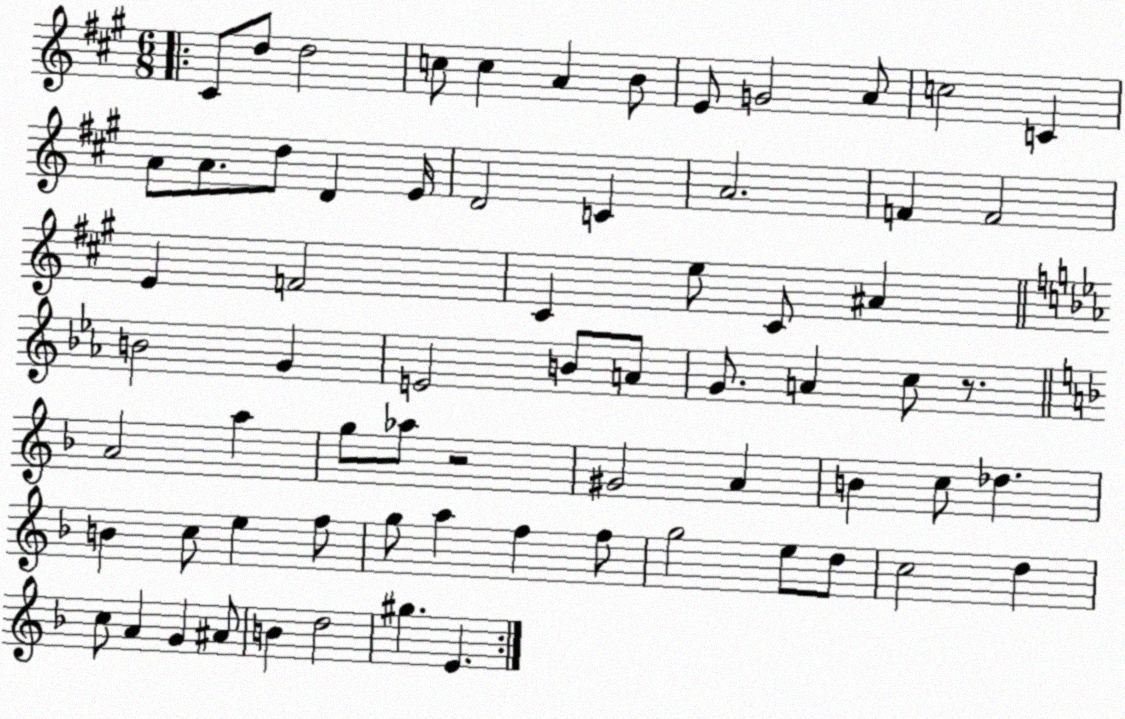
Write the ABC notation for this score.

X:1
T:
M:6/8
L:1/8
K:A
|: C d d4 | =c =c2 A2 B | E =G4 A | =c4 =C2 |
A A3/2 d D2 E/2 | D4 =C2 | A6 | =F2 =F4 |
E2 =F4 | C2 e C ^A2 ||
K:Eb
=B4 G2 | =E4 =B =A | G3/2 =A2 c z3/2 ||
K:F
A4 a2 | g _a z4 | ^G4 A2 | =B2 c _d3 |
=B2 c e2 f | g a2 f2 f | g4 e d | c4 d2 |
c A2 G2 ^A | =B2 d4 | ^g3 E3 :|